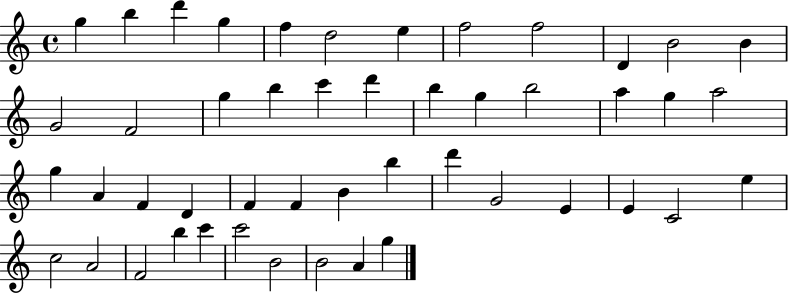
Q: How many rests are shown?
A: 0